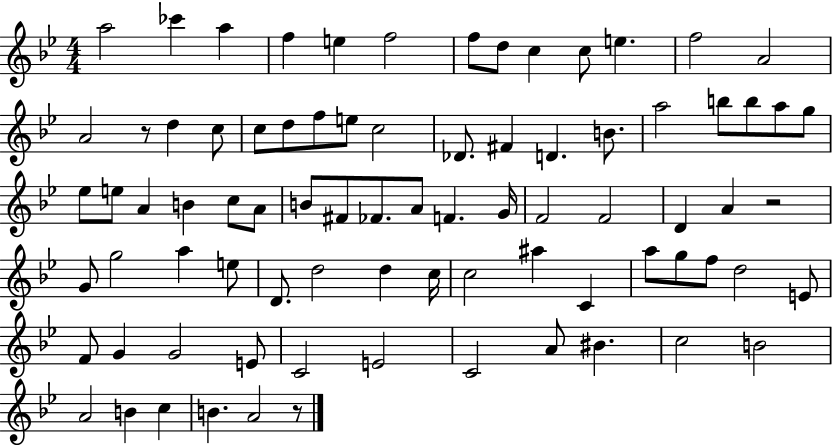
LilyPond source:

{
  \clef treble
  \numericTimeSignature
  \time 4/4
  \key bes \major
  a''2 ces'''4 a''4 | f''4 e''4 f''2 | f''8 d''8 c''4 c''8 e''4. | f''2 a'2 | \break a'2 r8 d''4 c''8 | c''8 d''8 f''8 e''8 c''2 | des'8. fis'4 d'4. b'8. | a''2 b''8 b''8 a''8 g''8 | \break ees''8 e''8 a'4 b'4 c''8 a'8 | b'8 fis'8 fes'8. a'8 f'4. g'16 | f'2 f'2 | d'4 a'4 r2 | \break g'8 g''2 a''4 e''8 | d'8. d''2 d''4 c''16 | c''2 ais''4 c'4 | a''8 g''8 f''8 d''2 e'8 | \break f'8 g'4 g'2 e'8 | c'2 e'2 | c'2 a'8 bis'4. | c''2 b'2 | \break a'2 b'4 c''4 | b'4. a'2 r8 | \bar "|."
}